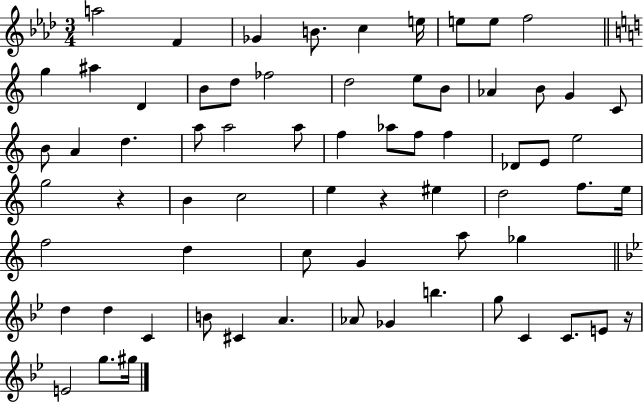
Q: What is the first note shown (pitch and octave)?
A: A5